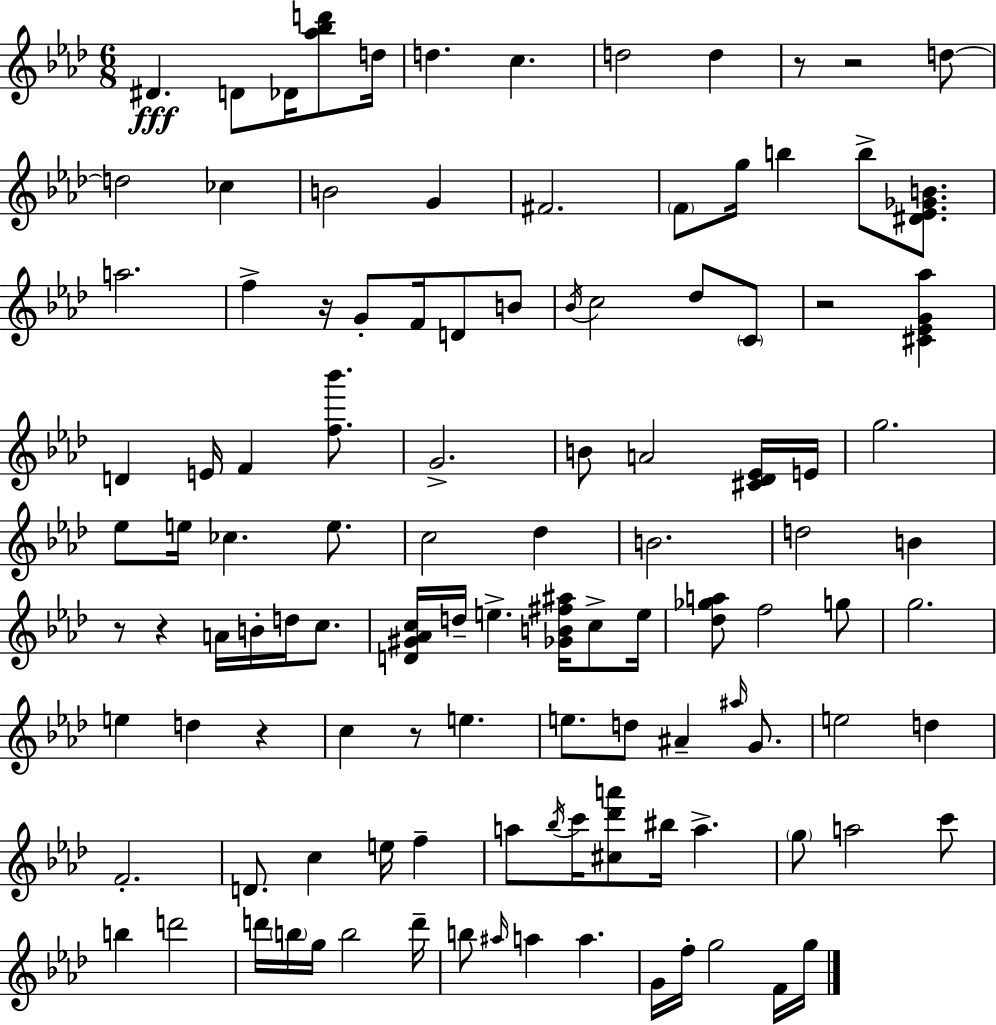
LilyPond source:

{
  \clef treble
  \numericTimeSignature
  \time 6/8
  \key f \minor
  dis'4.\fff d'8 des'16 <aes'' bes'' d'''>8 d''16 | d''4. c''4. | d''2 d''4 | r8 r2 d''8~ | \break d''2 ces''4 | b'2 g'4 | fis'2. | \parenthesize f'8 g''16 b''4 b''8-> <dis' ees' ges' b'>8. | \break a''2. | f''4-> r16 g'8-. f'16 d'8 b'8 | \acciaccatura { bes'16 } c''2 des''8 \parenthesize c'8 | r2 <cis' ees' g' aes''>4 | \break d'4 e'16 f'4 <f'' bes'''>8. | g'2.-> | b'8 a'2 <cis' des' ees'>16 e'16 | g''2. | \break ees''8 e''16 ces''4. e''8. | c''2 des''4 | b'2. | d''2 b'4 | \break r8 r4 a'16 b'16-. d''16 c''8. | <d' gis' aes' c''>16 d''16-- e''4.-> <ges' b' fis'' ais''>16 c''8-> e''16 | <des'' ges'' a''>8 f''2 g''8 | g''2. | \break e''4 d''4 r4 | c''4 r8 e''4. | e''8. d''8 ais'4-- \grace { ais''16 } g'8. | e''2 d''4 | \break f'2.-. | d'8. c''4 e''16 f''4-- | a''8 \acciaccatura { bes''16 } c'''16 <cis'' des''' a'''>8 bis''16 a''4.-> | \parenthesize g''8 a''2 c'''8 | \break b''4 d'''2 | d'''16 \parenthesize b''16 g''16 b''2 d'''16-- | b''8 \grace { ais''16 } a''4 a''4. | g'16 f''16-. g''2 f'16 g''16 | \break \bar "|."
}